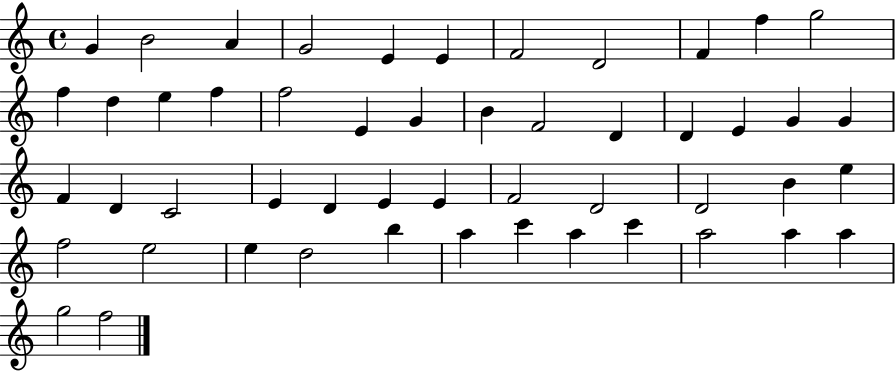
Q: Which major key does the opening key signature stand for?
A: C major